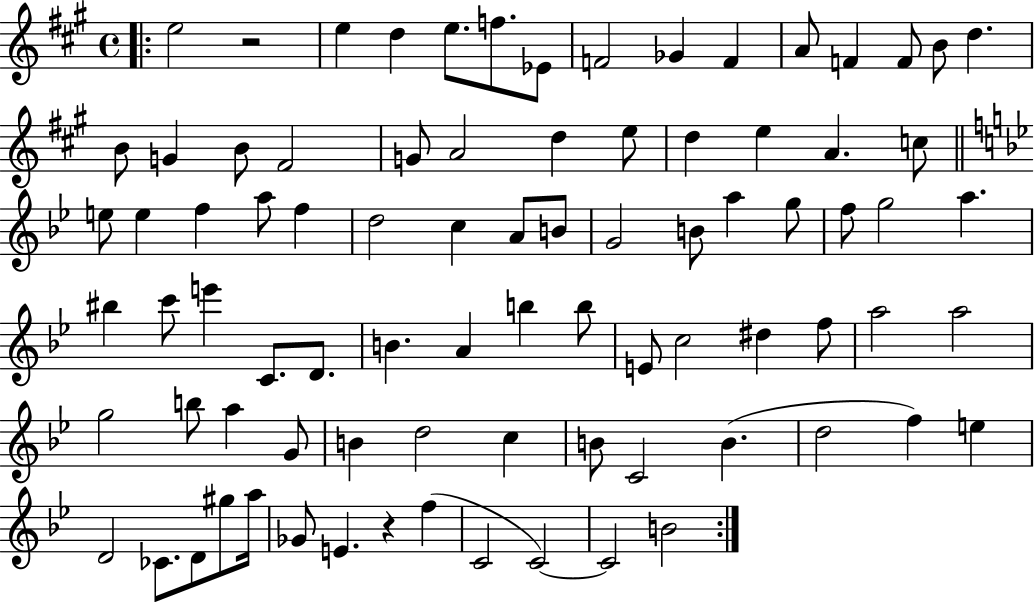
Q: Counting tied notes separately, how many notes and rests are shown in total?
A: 84